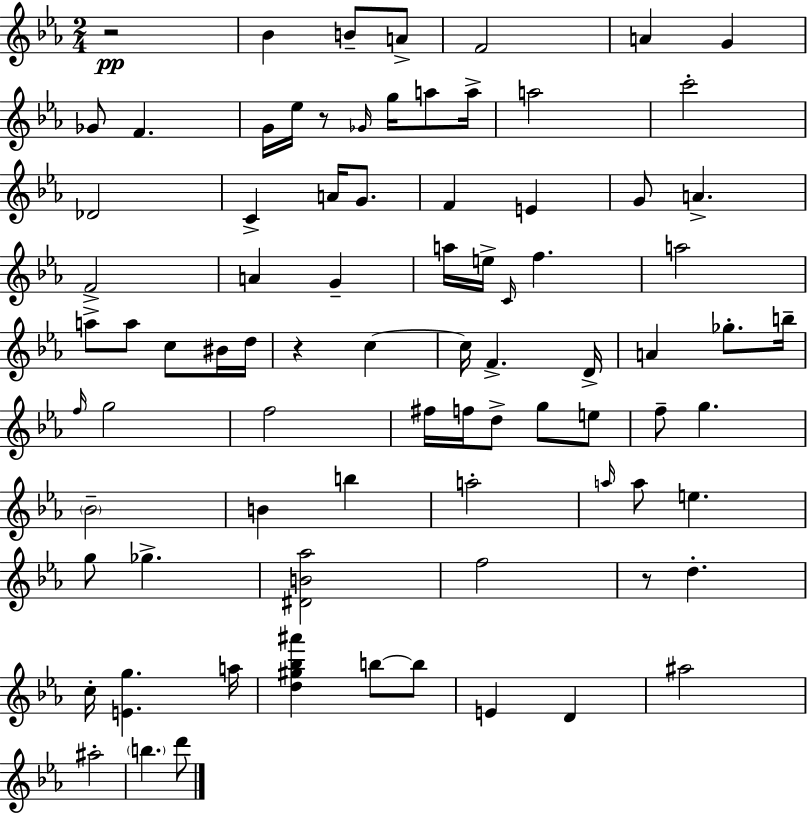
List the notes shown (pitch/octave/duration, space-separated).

R/h Bb4/q B4/e A4/e F4/h A4/q G4/q Gb4/e F4/q. G4/s Eb5/s R/e {Gb4/s} G5/s A5/e A5/s A5/h C6/h Db4/h C4/q A4/s G4/e. F4/q E4/q G4/e A4/q. F4/h A4/q G4/q A5/s E5/s {C4/s} F5/q. A5/h A5/e A5/e C5/e B#4/s D5/s R/q C5/q C5/s F4/q. D4/s A4/q Gb5/e. B5/s {F5/s} G5/h F5/h F#5/s F5/s D5/e G5/e E5/e F5/e G5/q. Bb4/h B4/q B5/q A5/h {A5/s} A5/e E5/q. G5/e Gb5/q. [D#4,B4,Ab5]/h F5/h R/e D5/q. C5/s [E4,G5]/q. A5/s [D5,G#5,Bb5,A#6]/q B5/e B5/e E4/q D4/q A#5/h A#5/h B5/q. D6/e